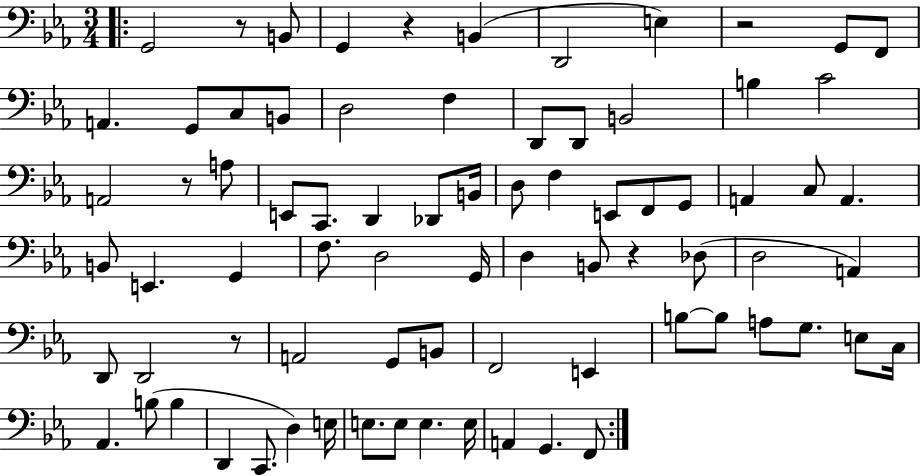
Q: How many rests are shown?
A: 6